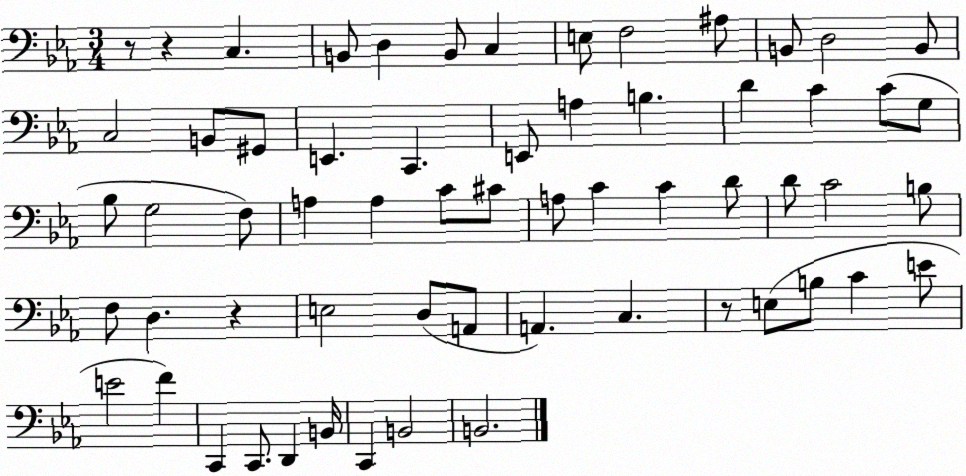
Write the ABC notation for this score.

X:1
T:
M:3/4
L:1/8
K:Eb clef=bass
z z2 C,3 | =B,, D,2 =B,, C,2 | =E, F,4 ^A, | =B,, D,4 =B,, |
C,4 =B,, ^G,, | =E,,3 C,,3 | =E,, =A,2 =B,3 | D2 C2 (C G, |
B, G,4 F,) | =A,2 =A,2 C ^C | =A, C2 C2 D | D C4 =B, |
F, D,3 z2 | =E,4 (D, =A,, | =A,,3) C,3 | z (=E, =B, C2 =E |
=E4 F2) | C,,2 C,,3/2 D,,2 =B,,/2 | C,,2 =B,,4 | =B,,6 |]